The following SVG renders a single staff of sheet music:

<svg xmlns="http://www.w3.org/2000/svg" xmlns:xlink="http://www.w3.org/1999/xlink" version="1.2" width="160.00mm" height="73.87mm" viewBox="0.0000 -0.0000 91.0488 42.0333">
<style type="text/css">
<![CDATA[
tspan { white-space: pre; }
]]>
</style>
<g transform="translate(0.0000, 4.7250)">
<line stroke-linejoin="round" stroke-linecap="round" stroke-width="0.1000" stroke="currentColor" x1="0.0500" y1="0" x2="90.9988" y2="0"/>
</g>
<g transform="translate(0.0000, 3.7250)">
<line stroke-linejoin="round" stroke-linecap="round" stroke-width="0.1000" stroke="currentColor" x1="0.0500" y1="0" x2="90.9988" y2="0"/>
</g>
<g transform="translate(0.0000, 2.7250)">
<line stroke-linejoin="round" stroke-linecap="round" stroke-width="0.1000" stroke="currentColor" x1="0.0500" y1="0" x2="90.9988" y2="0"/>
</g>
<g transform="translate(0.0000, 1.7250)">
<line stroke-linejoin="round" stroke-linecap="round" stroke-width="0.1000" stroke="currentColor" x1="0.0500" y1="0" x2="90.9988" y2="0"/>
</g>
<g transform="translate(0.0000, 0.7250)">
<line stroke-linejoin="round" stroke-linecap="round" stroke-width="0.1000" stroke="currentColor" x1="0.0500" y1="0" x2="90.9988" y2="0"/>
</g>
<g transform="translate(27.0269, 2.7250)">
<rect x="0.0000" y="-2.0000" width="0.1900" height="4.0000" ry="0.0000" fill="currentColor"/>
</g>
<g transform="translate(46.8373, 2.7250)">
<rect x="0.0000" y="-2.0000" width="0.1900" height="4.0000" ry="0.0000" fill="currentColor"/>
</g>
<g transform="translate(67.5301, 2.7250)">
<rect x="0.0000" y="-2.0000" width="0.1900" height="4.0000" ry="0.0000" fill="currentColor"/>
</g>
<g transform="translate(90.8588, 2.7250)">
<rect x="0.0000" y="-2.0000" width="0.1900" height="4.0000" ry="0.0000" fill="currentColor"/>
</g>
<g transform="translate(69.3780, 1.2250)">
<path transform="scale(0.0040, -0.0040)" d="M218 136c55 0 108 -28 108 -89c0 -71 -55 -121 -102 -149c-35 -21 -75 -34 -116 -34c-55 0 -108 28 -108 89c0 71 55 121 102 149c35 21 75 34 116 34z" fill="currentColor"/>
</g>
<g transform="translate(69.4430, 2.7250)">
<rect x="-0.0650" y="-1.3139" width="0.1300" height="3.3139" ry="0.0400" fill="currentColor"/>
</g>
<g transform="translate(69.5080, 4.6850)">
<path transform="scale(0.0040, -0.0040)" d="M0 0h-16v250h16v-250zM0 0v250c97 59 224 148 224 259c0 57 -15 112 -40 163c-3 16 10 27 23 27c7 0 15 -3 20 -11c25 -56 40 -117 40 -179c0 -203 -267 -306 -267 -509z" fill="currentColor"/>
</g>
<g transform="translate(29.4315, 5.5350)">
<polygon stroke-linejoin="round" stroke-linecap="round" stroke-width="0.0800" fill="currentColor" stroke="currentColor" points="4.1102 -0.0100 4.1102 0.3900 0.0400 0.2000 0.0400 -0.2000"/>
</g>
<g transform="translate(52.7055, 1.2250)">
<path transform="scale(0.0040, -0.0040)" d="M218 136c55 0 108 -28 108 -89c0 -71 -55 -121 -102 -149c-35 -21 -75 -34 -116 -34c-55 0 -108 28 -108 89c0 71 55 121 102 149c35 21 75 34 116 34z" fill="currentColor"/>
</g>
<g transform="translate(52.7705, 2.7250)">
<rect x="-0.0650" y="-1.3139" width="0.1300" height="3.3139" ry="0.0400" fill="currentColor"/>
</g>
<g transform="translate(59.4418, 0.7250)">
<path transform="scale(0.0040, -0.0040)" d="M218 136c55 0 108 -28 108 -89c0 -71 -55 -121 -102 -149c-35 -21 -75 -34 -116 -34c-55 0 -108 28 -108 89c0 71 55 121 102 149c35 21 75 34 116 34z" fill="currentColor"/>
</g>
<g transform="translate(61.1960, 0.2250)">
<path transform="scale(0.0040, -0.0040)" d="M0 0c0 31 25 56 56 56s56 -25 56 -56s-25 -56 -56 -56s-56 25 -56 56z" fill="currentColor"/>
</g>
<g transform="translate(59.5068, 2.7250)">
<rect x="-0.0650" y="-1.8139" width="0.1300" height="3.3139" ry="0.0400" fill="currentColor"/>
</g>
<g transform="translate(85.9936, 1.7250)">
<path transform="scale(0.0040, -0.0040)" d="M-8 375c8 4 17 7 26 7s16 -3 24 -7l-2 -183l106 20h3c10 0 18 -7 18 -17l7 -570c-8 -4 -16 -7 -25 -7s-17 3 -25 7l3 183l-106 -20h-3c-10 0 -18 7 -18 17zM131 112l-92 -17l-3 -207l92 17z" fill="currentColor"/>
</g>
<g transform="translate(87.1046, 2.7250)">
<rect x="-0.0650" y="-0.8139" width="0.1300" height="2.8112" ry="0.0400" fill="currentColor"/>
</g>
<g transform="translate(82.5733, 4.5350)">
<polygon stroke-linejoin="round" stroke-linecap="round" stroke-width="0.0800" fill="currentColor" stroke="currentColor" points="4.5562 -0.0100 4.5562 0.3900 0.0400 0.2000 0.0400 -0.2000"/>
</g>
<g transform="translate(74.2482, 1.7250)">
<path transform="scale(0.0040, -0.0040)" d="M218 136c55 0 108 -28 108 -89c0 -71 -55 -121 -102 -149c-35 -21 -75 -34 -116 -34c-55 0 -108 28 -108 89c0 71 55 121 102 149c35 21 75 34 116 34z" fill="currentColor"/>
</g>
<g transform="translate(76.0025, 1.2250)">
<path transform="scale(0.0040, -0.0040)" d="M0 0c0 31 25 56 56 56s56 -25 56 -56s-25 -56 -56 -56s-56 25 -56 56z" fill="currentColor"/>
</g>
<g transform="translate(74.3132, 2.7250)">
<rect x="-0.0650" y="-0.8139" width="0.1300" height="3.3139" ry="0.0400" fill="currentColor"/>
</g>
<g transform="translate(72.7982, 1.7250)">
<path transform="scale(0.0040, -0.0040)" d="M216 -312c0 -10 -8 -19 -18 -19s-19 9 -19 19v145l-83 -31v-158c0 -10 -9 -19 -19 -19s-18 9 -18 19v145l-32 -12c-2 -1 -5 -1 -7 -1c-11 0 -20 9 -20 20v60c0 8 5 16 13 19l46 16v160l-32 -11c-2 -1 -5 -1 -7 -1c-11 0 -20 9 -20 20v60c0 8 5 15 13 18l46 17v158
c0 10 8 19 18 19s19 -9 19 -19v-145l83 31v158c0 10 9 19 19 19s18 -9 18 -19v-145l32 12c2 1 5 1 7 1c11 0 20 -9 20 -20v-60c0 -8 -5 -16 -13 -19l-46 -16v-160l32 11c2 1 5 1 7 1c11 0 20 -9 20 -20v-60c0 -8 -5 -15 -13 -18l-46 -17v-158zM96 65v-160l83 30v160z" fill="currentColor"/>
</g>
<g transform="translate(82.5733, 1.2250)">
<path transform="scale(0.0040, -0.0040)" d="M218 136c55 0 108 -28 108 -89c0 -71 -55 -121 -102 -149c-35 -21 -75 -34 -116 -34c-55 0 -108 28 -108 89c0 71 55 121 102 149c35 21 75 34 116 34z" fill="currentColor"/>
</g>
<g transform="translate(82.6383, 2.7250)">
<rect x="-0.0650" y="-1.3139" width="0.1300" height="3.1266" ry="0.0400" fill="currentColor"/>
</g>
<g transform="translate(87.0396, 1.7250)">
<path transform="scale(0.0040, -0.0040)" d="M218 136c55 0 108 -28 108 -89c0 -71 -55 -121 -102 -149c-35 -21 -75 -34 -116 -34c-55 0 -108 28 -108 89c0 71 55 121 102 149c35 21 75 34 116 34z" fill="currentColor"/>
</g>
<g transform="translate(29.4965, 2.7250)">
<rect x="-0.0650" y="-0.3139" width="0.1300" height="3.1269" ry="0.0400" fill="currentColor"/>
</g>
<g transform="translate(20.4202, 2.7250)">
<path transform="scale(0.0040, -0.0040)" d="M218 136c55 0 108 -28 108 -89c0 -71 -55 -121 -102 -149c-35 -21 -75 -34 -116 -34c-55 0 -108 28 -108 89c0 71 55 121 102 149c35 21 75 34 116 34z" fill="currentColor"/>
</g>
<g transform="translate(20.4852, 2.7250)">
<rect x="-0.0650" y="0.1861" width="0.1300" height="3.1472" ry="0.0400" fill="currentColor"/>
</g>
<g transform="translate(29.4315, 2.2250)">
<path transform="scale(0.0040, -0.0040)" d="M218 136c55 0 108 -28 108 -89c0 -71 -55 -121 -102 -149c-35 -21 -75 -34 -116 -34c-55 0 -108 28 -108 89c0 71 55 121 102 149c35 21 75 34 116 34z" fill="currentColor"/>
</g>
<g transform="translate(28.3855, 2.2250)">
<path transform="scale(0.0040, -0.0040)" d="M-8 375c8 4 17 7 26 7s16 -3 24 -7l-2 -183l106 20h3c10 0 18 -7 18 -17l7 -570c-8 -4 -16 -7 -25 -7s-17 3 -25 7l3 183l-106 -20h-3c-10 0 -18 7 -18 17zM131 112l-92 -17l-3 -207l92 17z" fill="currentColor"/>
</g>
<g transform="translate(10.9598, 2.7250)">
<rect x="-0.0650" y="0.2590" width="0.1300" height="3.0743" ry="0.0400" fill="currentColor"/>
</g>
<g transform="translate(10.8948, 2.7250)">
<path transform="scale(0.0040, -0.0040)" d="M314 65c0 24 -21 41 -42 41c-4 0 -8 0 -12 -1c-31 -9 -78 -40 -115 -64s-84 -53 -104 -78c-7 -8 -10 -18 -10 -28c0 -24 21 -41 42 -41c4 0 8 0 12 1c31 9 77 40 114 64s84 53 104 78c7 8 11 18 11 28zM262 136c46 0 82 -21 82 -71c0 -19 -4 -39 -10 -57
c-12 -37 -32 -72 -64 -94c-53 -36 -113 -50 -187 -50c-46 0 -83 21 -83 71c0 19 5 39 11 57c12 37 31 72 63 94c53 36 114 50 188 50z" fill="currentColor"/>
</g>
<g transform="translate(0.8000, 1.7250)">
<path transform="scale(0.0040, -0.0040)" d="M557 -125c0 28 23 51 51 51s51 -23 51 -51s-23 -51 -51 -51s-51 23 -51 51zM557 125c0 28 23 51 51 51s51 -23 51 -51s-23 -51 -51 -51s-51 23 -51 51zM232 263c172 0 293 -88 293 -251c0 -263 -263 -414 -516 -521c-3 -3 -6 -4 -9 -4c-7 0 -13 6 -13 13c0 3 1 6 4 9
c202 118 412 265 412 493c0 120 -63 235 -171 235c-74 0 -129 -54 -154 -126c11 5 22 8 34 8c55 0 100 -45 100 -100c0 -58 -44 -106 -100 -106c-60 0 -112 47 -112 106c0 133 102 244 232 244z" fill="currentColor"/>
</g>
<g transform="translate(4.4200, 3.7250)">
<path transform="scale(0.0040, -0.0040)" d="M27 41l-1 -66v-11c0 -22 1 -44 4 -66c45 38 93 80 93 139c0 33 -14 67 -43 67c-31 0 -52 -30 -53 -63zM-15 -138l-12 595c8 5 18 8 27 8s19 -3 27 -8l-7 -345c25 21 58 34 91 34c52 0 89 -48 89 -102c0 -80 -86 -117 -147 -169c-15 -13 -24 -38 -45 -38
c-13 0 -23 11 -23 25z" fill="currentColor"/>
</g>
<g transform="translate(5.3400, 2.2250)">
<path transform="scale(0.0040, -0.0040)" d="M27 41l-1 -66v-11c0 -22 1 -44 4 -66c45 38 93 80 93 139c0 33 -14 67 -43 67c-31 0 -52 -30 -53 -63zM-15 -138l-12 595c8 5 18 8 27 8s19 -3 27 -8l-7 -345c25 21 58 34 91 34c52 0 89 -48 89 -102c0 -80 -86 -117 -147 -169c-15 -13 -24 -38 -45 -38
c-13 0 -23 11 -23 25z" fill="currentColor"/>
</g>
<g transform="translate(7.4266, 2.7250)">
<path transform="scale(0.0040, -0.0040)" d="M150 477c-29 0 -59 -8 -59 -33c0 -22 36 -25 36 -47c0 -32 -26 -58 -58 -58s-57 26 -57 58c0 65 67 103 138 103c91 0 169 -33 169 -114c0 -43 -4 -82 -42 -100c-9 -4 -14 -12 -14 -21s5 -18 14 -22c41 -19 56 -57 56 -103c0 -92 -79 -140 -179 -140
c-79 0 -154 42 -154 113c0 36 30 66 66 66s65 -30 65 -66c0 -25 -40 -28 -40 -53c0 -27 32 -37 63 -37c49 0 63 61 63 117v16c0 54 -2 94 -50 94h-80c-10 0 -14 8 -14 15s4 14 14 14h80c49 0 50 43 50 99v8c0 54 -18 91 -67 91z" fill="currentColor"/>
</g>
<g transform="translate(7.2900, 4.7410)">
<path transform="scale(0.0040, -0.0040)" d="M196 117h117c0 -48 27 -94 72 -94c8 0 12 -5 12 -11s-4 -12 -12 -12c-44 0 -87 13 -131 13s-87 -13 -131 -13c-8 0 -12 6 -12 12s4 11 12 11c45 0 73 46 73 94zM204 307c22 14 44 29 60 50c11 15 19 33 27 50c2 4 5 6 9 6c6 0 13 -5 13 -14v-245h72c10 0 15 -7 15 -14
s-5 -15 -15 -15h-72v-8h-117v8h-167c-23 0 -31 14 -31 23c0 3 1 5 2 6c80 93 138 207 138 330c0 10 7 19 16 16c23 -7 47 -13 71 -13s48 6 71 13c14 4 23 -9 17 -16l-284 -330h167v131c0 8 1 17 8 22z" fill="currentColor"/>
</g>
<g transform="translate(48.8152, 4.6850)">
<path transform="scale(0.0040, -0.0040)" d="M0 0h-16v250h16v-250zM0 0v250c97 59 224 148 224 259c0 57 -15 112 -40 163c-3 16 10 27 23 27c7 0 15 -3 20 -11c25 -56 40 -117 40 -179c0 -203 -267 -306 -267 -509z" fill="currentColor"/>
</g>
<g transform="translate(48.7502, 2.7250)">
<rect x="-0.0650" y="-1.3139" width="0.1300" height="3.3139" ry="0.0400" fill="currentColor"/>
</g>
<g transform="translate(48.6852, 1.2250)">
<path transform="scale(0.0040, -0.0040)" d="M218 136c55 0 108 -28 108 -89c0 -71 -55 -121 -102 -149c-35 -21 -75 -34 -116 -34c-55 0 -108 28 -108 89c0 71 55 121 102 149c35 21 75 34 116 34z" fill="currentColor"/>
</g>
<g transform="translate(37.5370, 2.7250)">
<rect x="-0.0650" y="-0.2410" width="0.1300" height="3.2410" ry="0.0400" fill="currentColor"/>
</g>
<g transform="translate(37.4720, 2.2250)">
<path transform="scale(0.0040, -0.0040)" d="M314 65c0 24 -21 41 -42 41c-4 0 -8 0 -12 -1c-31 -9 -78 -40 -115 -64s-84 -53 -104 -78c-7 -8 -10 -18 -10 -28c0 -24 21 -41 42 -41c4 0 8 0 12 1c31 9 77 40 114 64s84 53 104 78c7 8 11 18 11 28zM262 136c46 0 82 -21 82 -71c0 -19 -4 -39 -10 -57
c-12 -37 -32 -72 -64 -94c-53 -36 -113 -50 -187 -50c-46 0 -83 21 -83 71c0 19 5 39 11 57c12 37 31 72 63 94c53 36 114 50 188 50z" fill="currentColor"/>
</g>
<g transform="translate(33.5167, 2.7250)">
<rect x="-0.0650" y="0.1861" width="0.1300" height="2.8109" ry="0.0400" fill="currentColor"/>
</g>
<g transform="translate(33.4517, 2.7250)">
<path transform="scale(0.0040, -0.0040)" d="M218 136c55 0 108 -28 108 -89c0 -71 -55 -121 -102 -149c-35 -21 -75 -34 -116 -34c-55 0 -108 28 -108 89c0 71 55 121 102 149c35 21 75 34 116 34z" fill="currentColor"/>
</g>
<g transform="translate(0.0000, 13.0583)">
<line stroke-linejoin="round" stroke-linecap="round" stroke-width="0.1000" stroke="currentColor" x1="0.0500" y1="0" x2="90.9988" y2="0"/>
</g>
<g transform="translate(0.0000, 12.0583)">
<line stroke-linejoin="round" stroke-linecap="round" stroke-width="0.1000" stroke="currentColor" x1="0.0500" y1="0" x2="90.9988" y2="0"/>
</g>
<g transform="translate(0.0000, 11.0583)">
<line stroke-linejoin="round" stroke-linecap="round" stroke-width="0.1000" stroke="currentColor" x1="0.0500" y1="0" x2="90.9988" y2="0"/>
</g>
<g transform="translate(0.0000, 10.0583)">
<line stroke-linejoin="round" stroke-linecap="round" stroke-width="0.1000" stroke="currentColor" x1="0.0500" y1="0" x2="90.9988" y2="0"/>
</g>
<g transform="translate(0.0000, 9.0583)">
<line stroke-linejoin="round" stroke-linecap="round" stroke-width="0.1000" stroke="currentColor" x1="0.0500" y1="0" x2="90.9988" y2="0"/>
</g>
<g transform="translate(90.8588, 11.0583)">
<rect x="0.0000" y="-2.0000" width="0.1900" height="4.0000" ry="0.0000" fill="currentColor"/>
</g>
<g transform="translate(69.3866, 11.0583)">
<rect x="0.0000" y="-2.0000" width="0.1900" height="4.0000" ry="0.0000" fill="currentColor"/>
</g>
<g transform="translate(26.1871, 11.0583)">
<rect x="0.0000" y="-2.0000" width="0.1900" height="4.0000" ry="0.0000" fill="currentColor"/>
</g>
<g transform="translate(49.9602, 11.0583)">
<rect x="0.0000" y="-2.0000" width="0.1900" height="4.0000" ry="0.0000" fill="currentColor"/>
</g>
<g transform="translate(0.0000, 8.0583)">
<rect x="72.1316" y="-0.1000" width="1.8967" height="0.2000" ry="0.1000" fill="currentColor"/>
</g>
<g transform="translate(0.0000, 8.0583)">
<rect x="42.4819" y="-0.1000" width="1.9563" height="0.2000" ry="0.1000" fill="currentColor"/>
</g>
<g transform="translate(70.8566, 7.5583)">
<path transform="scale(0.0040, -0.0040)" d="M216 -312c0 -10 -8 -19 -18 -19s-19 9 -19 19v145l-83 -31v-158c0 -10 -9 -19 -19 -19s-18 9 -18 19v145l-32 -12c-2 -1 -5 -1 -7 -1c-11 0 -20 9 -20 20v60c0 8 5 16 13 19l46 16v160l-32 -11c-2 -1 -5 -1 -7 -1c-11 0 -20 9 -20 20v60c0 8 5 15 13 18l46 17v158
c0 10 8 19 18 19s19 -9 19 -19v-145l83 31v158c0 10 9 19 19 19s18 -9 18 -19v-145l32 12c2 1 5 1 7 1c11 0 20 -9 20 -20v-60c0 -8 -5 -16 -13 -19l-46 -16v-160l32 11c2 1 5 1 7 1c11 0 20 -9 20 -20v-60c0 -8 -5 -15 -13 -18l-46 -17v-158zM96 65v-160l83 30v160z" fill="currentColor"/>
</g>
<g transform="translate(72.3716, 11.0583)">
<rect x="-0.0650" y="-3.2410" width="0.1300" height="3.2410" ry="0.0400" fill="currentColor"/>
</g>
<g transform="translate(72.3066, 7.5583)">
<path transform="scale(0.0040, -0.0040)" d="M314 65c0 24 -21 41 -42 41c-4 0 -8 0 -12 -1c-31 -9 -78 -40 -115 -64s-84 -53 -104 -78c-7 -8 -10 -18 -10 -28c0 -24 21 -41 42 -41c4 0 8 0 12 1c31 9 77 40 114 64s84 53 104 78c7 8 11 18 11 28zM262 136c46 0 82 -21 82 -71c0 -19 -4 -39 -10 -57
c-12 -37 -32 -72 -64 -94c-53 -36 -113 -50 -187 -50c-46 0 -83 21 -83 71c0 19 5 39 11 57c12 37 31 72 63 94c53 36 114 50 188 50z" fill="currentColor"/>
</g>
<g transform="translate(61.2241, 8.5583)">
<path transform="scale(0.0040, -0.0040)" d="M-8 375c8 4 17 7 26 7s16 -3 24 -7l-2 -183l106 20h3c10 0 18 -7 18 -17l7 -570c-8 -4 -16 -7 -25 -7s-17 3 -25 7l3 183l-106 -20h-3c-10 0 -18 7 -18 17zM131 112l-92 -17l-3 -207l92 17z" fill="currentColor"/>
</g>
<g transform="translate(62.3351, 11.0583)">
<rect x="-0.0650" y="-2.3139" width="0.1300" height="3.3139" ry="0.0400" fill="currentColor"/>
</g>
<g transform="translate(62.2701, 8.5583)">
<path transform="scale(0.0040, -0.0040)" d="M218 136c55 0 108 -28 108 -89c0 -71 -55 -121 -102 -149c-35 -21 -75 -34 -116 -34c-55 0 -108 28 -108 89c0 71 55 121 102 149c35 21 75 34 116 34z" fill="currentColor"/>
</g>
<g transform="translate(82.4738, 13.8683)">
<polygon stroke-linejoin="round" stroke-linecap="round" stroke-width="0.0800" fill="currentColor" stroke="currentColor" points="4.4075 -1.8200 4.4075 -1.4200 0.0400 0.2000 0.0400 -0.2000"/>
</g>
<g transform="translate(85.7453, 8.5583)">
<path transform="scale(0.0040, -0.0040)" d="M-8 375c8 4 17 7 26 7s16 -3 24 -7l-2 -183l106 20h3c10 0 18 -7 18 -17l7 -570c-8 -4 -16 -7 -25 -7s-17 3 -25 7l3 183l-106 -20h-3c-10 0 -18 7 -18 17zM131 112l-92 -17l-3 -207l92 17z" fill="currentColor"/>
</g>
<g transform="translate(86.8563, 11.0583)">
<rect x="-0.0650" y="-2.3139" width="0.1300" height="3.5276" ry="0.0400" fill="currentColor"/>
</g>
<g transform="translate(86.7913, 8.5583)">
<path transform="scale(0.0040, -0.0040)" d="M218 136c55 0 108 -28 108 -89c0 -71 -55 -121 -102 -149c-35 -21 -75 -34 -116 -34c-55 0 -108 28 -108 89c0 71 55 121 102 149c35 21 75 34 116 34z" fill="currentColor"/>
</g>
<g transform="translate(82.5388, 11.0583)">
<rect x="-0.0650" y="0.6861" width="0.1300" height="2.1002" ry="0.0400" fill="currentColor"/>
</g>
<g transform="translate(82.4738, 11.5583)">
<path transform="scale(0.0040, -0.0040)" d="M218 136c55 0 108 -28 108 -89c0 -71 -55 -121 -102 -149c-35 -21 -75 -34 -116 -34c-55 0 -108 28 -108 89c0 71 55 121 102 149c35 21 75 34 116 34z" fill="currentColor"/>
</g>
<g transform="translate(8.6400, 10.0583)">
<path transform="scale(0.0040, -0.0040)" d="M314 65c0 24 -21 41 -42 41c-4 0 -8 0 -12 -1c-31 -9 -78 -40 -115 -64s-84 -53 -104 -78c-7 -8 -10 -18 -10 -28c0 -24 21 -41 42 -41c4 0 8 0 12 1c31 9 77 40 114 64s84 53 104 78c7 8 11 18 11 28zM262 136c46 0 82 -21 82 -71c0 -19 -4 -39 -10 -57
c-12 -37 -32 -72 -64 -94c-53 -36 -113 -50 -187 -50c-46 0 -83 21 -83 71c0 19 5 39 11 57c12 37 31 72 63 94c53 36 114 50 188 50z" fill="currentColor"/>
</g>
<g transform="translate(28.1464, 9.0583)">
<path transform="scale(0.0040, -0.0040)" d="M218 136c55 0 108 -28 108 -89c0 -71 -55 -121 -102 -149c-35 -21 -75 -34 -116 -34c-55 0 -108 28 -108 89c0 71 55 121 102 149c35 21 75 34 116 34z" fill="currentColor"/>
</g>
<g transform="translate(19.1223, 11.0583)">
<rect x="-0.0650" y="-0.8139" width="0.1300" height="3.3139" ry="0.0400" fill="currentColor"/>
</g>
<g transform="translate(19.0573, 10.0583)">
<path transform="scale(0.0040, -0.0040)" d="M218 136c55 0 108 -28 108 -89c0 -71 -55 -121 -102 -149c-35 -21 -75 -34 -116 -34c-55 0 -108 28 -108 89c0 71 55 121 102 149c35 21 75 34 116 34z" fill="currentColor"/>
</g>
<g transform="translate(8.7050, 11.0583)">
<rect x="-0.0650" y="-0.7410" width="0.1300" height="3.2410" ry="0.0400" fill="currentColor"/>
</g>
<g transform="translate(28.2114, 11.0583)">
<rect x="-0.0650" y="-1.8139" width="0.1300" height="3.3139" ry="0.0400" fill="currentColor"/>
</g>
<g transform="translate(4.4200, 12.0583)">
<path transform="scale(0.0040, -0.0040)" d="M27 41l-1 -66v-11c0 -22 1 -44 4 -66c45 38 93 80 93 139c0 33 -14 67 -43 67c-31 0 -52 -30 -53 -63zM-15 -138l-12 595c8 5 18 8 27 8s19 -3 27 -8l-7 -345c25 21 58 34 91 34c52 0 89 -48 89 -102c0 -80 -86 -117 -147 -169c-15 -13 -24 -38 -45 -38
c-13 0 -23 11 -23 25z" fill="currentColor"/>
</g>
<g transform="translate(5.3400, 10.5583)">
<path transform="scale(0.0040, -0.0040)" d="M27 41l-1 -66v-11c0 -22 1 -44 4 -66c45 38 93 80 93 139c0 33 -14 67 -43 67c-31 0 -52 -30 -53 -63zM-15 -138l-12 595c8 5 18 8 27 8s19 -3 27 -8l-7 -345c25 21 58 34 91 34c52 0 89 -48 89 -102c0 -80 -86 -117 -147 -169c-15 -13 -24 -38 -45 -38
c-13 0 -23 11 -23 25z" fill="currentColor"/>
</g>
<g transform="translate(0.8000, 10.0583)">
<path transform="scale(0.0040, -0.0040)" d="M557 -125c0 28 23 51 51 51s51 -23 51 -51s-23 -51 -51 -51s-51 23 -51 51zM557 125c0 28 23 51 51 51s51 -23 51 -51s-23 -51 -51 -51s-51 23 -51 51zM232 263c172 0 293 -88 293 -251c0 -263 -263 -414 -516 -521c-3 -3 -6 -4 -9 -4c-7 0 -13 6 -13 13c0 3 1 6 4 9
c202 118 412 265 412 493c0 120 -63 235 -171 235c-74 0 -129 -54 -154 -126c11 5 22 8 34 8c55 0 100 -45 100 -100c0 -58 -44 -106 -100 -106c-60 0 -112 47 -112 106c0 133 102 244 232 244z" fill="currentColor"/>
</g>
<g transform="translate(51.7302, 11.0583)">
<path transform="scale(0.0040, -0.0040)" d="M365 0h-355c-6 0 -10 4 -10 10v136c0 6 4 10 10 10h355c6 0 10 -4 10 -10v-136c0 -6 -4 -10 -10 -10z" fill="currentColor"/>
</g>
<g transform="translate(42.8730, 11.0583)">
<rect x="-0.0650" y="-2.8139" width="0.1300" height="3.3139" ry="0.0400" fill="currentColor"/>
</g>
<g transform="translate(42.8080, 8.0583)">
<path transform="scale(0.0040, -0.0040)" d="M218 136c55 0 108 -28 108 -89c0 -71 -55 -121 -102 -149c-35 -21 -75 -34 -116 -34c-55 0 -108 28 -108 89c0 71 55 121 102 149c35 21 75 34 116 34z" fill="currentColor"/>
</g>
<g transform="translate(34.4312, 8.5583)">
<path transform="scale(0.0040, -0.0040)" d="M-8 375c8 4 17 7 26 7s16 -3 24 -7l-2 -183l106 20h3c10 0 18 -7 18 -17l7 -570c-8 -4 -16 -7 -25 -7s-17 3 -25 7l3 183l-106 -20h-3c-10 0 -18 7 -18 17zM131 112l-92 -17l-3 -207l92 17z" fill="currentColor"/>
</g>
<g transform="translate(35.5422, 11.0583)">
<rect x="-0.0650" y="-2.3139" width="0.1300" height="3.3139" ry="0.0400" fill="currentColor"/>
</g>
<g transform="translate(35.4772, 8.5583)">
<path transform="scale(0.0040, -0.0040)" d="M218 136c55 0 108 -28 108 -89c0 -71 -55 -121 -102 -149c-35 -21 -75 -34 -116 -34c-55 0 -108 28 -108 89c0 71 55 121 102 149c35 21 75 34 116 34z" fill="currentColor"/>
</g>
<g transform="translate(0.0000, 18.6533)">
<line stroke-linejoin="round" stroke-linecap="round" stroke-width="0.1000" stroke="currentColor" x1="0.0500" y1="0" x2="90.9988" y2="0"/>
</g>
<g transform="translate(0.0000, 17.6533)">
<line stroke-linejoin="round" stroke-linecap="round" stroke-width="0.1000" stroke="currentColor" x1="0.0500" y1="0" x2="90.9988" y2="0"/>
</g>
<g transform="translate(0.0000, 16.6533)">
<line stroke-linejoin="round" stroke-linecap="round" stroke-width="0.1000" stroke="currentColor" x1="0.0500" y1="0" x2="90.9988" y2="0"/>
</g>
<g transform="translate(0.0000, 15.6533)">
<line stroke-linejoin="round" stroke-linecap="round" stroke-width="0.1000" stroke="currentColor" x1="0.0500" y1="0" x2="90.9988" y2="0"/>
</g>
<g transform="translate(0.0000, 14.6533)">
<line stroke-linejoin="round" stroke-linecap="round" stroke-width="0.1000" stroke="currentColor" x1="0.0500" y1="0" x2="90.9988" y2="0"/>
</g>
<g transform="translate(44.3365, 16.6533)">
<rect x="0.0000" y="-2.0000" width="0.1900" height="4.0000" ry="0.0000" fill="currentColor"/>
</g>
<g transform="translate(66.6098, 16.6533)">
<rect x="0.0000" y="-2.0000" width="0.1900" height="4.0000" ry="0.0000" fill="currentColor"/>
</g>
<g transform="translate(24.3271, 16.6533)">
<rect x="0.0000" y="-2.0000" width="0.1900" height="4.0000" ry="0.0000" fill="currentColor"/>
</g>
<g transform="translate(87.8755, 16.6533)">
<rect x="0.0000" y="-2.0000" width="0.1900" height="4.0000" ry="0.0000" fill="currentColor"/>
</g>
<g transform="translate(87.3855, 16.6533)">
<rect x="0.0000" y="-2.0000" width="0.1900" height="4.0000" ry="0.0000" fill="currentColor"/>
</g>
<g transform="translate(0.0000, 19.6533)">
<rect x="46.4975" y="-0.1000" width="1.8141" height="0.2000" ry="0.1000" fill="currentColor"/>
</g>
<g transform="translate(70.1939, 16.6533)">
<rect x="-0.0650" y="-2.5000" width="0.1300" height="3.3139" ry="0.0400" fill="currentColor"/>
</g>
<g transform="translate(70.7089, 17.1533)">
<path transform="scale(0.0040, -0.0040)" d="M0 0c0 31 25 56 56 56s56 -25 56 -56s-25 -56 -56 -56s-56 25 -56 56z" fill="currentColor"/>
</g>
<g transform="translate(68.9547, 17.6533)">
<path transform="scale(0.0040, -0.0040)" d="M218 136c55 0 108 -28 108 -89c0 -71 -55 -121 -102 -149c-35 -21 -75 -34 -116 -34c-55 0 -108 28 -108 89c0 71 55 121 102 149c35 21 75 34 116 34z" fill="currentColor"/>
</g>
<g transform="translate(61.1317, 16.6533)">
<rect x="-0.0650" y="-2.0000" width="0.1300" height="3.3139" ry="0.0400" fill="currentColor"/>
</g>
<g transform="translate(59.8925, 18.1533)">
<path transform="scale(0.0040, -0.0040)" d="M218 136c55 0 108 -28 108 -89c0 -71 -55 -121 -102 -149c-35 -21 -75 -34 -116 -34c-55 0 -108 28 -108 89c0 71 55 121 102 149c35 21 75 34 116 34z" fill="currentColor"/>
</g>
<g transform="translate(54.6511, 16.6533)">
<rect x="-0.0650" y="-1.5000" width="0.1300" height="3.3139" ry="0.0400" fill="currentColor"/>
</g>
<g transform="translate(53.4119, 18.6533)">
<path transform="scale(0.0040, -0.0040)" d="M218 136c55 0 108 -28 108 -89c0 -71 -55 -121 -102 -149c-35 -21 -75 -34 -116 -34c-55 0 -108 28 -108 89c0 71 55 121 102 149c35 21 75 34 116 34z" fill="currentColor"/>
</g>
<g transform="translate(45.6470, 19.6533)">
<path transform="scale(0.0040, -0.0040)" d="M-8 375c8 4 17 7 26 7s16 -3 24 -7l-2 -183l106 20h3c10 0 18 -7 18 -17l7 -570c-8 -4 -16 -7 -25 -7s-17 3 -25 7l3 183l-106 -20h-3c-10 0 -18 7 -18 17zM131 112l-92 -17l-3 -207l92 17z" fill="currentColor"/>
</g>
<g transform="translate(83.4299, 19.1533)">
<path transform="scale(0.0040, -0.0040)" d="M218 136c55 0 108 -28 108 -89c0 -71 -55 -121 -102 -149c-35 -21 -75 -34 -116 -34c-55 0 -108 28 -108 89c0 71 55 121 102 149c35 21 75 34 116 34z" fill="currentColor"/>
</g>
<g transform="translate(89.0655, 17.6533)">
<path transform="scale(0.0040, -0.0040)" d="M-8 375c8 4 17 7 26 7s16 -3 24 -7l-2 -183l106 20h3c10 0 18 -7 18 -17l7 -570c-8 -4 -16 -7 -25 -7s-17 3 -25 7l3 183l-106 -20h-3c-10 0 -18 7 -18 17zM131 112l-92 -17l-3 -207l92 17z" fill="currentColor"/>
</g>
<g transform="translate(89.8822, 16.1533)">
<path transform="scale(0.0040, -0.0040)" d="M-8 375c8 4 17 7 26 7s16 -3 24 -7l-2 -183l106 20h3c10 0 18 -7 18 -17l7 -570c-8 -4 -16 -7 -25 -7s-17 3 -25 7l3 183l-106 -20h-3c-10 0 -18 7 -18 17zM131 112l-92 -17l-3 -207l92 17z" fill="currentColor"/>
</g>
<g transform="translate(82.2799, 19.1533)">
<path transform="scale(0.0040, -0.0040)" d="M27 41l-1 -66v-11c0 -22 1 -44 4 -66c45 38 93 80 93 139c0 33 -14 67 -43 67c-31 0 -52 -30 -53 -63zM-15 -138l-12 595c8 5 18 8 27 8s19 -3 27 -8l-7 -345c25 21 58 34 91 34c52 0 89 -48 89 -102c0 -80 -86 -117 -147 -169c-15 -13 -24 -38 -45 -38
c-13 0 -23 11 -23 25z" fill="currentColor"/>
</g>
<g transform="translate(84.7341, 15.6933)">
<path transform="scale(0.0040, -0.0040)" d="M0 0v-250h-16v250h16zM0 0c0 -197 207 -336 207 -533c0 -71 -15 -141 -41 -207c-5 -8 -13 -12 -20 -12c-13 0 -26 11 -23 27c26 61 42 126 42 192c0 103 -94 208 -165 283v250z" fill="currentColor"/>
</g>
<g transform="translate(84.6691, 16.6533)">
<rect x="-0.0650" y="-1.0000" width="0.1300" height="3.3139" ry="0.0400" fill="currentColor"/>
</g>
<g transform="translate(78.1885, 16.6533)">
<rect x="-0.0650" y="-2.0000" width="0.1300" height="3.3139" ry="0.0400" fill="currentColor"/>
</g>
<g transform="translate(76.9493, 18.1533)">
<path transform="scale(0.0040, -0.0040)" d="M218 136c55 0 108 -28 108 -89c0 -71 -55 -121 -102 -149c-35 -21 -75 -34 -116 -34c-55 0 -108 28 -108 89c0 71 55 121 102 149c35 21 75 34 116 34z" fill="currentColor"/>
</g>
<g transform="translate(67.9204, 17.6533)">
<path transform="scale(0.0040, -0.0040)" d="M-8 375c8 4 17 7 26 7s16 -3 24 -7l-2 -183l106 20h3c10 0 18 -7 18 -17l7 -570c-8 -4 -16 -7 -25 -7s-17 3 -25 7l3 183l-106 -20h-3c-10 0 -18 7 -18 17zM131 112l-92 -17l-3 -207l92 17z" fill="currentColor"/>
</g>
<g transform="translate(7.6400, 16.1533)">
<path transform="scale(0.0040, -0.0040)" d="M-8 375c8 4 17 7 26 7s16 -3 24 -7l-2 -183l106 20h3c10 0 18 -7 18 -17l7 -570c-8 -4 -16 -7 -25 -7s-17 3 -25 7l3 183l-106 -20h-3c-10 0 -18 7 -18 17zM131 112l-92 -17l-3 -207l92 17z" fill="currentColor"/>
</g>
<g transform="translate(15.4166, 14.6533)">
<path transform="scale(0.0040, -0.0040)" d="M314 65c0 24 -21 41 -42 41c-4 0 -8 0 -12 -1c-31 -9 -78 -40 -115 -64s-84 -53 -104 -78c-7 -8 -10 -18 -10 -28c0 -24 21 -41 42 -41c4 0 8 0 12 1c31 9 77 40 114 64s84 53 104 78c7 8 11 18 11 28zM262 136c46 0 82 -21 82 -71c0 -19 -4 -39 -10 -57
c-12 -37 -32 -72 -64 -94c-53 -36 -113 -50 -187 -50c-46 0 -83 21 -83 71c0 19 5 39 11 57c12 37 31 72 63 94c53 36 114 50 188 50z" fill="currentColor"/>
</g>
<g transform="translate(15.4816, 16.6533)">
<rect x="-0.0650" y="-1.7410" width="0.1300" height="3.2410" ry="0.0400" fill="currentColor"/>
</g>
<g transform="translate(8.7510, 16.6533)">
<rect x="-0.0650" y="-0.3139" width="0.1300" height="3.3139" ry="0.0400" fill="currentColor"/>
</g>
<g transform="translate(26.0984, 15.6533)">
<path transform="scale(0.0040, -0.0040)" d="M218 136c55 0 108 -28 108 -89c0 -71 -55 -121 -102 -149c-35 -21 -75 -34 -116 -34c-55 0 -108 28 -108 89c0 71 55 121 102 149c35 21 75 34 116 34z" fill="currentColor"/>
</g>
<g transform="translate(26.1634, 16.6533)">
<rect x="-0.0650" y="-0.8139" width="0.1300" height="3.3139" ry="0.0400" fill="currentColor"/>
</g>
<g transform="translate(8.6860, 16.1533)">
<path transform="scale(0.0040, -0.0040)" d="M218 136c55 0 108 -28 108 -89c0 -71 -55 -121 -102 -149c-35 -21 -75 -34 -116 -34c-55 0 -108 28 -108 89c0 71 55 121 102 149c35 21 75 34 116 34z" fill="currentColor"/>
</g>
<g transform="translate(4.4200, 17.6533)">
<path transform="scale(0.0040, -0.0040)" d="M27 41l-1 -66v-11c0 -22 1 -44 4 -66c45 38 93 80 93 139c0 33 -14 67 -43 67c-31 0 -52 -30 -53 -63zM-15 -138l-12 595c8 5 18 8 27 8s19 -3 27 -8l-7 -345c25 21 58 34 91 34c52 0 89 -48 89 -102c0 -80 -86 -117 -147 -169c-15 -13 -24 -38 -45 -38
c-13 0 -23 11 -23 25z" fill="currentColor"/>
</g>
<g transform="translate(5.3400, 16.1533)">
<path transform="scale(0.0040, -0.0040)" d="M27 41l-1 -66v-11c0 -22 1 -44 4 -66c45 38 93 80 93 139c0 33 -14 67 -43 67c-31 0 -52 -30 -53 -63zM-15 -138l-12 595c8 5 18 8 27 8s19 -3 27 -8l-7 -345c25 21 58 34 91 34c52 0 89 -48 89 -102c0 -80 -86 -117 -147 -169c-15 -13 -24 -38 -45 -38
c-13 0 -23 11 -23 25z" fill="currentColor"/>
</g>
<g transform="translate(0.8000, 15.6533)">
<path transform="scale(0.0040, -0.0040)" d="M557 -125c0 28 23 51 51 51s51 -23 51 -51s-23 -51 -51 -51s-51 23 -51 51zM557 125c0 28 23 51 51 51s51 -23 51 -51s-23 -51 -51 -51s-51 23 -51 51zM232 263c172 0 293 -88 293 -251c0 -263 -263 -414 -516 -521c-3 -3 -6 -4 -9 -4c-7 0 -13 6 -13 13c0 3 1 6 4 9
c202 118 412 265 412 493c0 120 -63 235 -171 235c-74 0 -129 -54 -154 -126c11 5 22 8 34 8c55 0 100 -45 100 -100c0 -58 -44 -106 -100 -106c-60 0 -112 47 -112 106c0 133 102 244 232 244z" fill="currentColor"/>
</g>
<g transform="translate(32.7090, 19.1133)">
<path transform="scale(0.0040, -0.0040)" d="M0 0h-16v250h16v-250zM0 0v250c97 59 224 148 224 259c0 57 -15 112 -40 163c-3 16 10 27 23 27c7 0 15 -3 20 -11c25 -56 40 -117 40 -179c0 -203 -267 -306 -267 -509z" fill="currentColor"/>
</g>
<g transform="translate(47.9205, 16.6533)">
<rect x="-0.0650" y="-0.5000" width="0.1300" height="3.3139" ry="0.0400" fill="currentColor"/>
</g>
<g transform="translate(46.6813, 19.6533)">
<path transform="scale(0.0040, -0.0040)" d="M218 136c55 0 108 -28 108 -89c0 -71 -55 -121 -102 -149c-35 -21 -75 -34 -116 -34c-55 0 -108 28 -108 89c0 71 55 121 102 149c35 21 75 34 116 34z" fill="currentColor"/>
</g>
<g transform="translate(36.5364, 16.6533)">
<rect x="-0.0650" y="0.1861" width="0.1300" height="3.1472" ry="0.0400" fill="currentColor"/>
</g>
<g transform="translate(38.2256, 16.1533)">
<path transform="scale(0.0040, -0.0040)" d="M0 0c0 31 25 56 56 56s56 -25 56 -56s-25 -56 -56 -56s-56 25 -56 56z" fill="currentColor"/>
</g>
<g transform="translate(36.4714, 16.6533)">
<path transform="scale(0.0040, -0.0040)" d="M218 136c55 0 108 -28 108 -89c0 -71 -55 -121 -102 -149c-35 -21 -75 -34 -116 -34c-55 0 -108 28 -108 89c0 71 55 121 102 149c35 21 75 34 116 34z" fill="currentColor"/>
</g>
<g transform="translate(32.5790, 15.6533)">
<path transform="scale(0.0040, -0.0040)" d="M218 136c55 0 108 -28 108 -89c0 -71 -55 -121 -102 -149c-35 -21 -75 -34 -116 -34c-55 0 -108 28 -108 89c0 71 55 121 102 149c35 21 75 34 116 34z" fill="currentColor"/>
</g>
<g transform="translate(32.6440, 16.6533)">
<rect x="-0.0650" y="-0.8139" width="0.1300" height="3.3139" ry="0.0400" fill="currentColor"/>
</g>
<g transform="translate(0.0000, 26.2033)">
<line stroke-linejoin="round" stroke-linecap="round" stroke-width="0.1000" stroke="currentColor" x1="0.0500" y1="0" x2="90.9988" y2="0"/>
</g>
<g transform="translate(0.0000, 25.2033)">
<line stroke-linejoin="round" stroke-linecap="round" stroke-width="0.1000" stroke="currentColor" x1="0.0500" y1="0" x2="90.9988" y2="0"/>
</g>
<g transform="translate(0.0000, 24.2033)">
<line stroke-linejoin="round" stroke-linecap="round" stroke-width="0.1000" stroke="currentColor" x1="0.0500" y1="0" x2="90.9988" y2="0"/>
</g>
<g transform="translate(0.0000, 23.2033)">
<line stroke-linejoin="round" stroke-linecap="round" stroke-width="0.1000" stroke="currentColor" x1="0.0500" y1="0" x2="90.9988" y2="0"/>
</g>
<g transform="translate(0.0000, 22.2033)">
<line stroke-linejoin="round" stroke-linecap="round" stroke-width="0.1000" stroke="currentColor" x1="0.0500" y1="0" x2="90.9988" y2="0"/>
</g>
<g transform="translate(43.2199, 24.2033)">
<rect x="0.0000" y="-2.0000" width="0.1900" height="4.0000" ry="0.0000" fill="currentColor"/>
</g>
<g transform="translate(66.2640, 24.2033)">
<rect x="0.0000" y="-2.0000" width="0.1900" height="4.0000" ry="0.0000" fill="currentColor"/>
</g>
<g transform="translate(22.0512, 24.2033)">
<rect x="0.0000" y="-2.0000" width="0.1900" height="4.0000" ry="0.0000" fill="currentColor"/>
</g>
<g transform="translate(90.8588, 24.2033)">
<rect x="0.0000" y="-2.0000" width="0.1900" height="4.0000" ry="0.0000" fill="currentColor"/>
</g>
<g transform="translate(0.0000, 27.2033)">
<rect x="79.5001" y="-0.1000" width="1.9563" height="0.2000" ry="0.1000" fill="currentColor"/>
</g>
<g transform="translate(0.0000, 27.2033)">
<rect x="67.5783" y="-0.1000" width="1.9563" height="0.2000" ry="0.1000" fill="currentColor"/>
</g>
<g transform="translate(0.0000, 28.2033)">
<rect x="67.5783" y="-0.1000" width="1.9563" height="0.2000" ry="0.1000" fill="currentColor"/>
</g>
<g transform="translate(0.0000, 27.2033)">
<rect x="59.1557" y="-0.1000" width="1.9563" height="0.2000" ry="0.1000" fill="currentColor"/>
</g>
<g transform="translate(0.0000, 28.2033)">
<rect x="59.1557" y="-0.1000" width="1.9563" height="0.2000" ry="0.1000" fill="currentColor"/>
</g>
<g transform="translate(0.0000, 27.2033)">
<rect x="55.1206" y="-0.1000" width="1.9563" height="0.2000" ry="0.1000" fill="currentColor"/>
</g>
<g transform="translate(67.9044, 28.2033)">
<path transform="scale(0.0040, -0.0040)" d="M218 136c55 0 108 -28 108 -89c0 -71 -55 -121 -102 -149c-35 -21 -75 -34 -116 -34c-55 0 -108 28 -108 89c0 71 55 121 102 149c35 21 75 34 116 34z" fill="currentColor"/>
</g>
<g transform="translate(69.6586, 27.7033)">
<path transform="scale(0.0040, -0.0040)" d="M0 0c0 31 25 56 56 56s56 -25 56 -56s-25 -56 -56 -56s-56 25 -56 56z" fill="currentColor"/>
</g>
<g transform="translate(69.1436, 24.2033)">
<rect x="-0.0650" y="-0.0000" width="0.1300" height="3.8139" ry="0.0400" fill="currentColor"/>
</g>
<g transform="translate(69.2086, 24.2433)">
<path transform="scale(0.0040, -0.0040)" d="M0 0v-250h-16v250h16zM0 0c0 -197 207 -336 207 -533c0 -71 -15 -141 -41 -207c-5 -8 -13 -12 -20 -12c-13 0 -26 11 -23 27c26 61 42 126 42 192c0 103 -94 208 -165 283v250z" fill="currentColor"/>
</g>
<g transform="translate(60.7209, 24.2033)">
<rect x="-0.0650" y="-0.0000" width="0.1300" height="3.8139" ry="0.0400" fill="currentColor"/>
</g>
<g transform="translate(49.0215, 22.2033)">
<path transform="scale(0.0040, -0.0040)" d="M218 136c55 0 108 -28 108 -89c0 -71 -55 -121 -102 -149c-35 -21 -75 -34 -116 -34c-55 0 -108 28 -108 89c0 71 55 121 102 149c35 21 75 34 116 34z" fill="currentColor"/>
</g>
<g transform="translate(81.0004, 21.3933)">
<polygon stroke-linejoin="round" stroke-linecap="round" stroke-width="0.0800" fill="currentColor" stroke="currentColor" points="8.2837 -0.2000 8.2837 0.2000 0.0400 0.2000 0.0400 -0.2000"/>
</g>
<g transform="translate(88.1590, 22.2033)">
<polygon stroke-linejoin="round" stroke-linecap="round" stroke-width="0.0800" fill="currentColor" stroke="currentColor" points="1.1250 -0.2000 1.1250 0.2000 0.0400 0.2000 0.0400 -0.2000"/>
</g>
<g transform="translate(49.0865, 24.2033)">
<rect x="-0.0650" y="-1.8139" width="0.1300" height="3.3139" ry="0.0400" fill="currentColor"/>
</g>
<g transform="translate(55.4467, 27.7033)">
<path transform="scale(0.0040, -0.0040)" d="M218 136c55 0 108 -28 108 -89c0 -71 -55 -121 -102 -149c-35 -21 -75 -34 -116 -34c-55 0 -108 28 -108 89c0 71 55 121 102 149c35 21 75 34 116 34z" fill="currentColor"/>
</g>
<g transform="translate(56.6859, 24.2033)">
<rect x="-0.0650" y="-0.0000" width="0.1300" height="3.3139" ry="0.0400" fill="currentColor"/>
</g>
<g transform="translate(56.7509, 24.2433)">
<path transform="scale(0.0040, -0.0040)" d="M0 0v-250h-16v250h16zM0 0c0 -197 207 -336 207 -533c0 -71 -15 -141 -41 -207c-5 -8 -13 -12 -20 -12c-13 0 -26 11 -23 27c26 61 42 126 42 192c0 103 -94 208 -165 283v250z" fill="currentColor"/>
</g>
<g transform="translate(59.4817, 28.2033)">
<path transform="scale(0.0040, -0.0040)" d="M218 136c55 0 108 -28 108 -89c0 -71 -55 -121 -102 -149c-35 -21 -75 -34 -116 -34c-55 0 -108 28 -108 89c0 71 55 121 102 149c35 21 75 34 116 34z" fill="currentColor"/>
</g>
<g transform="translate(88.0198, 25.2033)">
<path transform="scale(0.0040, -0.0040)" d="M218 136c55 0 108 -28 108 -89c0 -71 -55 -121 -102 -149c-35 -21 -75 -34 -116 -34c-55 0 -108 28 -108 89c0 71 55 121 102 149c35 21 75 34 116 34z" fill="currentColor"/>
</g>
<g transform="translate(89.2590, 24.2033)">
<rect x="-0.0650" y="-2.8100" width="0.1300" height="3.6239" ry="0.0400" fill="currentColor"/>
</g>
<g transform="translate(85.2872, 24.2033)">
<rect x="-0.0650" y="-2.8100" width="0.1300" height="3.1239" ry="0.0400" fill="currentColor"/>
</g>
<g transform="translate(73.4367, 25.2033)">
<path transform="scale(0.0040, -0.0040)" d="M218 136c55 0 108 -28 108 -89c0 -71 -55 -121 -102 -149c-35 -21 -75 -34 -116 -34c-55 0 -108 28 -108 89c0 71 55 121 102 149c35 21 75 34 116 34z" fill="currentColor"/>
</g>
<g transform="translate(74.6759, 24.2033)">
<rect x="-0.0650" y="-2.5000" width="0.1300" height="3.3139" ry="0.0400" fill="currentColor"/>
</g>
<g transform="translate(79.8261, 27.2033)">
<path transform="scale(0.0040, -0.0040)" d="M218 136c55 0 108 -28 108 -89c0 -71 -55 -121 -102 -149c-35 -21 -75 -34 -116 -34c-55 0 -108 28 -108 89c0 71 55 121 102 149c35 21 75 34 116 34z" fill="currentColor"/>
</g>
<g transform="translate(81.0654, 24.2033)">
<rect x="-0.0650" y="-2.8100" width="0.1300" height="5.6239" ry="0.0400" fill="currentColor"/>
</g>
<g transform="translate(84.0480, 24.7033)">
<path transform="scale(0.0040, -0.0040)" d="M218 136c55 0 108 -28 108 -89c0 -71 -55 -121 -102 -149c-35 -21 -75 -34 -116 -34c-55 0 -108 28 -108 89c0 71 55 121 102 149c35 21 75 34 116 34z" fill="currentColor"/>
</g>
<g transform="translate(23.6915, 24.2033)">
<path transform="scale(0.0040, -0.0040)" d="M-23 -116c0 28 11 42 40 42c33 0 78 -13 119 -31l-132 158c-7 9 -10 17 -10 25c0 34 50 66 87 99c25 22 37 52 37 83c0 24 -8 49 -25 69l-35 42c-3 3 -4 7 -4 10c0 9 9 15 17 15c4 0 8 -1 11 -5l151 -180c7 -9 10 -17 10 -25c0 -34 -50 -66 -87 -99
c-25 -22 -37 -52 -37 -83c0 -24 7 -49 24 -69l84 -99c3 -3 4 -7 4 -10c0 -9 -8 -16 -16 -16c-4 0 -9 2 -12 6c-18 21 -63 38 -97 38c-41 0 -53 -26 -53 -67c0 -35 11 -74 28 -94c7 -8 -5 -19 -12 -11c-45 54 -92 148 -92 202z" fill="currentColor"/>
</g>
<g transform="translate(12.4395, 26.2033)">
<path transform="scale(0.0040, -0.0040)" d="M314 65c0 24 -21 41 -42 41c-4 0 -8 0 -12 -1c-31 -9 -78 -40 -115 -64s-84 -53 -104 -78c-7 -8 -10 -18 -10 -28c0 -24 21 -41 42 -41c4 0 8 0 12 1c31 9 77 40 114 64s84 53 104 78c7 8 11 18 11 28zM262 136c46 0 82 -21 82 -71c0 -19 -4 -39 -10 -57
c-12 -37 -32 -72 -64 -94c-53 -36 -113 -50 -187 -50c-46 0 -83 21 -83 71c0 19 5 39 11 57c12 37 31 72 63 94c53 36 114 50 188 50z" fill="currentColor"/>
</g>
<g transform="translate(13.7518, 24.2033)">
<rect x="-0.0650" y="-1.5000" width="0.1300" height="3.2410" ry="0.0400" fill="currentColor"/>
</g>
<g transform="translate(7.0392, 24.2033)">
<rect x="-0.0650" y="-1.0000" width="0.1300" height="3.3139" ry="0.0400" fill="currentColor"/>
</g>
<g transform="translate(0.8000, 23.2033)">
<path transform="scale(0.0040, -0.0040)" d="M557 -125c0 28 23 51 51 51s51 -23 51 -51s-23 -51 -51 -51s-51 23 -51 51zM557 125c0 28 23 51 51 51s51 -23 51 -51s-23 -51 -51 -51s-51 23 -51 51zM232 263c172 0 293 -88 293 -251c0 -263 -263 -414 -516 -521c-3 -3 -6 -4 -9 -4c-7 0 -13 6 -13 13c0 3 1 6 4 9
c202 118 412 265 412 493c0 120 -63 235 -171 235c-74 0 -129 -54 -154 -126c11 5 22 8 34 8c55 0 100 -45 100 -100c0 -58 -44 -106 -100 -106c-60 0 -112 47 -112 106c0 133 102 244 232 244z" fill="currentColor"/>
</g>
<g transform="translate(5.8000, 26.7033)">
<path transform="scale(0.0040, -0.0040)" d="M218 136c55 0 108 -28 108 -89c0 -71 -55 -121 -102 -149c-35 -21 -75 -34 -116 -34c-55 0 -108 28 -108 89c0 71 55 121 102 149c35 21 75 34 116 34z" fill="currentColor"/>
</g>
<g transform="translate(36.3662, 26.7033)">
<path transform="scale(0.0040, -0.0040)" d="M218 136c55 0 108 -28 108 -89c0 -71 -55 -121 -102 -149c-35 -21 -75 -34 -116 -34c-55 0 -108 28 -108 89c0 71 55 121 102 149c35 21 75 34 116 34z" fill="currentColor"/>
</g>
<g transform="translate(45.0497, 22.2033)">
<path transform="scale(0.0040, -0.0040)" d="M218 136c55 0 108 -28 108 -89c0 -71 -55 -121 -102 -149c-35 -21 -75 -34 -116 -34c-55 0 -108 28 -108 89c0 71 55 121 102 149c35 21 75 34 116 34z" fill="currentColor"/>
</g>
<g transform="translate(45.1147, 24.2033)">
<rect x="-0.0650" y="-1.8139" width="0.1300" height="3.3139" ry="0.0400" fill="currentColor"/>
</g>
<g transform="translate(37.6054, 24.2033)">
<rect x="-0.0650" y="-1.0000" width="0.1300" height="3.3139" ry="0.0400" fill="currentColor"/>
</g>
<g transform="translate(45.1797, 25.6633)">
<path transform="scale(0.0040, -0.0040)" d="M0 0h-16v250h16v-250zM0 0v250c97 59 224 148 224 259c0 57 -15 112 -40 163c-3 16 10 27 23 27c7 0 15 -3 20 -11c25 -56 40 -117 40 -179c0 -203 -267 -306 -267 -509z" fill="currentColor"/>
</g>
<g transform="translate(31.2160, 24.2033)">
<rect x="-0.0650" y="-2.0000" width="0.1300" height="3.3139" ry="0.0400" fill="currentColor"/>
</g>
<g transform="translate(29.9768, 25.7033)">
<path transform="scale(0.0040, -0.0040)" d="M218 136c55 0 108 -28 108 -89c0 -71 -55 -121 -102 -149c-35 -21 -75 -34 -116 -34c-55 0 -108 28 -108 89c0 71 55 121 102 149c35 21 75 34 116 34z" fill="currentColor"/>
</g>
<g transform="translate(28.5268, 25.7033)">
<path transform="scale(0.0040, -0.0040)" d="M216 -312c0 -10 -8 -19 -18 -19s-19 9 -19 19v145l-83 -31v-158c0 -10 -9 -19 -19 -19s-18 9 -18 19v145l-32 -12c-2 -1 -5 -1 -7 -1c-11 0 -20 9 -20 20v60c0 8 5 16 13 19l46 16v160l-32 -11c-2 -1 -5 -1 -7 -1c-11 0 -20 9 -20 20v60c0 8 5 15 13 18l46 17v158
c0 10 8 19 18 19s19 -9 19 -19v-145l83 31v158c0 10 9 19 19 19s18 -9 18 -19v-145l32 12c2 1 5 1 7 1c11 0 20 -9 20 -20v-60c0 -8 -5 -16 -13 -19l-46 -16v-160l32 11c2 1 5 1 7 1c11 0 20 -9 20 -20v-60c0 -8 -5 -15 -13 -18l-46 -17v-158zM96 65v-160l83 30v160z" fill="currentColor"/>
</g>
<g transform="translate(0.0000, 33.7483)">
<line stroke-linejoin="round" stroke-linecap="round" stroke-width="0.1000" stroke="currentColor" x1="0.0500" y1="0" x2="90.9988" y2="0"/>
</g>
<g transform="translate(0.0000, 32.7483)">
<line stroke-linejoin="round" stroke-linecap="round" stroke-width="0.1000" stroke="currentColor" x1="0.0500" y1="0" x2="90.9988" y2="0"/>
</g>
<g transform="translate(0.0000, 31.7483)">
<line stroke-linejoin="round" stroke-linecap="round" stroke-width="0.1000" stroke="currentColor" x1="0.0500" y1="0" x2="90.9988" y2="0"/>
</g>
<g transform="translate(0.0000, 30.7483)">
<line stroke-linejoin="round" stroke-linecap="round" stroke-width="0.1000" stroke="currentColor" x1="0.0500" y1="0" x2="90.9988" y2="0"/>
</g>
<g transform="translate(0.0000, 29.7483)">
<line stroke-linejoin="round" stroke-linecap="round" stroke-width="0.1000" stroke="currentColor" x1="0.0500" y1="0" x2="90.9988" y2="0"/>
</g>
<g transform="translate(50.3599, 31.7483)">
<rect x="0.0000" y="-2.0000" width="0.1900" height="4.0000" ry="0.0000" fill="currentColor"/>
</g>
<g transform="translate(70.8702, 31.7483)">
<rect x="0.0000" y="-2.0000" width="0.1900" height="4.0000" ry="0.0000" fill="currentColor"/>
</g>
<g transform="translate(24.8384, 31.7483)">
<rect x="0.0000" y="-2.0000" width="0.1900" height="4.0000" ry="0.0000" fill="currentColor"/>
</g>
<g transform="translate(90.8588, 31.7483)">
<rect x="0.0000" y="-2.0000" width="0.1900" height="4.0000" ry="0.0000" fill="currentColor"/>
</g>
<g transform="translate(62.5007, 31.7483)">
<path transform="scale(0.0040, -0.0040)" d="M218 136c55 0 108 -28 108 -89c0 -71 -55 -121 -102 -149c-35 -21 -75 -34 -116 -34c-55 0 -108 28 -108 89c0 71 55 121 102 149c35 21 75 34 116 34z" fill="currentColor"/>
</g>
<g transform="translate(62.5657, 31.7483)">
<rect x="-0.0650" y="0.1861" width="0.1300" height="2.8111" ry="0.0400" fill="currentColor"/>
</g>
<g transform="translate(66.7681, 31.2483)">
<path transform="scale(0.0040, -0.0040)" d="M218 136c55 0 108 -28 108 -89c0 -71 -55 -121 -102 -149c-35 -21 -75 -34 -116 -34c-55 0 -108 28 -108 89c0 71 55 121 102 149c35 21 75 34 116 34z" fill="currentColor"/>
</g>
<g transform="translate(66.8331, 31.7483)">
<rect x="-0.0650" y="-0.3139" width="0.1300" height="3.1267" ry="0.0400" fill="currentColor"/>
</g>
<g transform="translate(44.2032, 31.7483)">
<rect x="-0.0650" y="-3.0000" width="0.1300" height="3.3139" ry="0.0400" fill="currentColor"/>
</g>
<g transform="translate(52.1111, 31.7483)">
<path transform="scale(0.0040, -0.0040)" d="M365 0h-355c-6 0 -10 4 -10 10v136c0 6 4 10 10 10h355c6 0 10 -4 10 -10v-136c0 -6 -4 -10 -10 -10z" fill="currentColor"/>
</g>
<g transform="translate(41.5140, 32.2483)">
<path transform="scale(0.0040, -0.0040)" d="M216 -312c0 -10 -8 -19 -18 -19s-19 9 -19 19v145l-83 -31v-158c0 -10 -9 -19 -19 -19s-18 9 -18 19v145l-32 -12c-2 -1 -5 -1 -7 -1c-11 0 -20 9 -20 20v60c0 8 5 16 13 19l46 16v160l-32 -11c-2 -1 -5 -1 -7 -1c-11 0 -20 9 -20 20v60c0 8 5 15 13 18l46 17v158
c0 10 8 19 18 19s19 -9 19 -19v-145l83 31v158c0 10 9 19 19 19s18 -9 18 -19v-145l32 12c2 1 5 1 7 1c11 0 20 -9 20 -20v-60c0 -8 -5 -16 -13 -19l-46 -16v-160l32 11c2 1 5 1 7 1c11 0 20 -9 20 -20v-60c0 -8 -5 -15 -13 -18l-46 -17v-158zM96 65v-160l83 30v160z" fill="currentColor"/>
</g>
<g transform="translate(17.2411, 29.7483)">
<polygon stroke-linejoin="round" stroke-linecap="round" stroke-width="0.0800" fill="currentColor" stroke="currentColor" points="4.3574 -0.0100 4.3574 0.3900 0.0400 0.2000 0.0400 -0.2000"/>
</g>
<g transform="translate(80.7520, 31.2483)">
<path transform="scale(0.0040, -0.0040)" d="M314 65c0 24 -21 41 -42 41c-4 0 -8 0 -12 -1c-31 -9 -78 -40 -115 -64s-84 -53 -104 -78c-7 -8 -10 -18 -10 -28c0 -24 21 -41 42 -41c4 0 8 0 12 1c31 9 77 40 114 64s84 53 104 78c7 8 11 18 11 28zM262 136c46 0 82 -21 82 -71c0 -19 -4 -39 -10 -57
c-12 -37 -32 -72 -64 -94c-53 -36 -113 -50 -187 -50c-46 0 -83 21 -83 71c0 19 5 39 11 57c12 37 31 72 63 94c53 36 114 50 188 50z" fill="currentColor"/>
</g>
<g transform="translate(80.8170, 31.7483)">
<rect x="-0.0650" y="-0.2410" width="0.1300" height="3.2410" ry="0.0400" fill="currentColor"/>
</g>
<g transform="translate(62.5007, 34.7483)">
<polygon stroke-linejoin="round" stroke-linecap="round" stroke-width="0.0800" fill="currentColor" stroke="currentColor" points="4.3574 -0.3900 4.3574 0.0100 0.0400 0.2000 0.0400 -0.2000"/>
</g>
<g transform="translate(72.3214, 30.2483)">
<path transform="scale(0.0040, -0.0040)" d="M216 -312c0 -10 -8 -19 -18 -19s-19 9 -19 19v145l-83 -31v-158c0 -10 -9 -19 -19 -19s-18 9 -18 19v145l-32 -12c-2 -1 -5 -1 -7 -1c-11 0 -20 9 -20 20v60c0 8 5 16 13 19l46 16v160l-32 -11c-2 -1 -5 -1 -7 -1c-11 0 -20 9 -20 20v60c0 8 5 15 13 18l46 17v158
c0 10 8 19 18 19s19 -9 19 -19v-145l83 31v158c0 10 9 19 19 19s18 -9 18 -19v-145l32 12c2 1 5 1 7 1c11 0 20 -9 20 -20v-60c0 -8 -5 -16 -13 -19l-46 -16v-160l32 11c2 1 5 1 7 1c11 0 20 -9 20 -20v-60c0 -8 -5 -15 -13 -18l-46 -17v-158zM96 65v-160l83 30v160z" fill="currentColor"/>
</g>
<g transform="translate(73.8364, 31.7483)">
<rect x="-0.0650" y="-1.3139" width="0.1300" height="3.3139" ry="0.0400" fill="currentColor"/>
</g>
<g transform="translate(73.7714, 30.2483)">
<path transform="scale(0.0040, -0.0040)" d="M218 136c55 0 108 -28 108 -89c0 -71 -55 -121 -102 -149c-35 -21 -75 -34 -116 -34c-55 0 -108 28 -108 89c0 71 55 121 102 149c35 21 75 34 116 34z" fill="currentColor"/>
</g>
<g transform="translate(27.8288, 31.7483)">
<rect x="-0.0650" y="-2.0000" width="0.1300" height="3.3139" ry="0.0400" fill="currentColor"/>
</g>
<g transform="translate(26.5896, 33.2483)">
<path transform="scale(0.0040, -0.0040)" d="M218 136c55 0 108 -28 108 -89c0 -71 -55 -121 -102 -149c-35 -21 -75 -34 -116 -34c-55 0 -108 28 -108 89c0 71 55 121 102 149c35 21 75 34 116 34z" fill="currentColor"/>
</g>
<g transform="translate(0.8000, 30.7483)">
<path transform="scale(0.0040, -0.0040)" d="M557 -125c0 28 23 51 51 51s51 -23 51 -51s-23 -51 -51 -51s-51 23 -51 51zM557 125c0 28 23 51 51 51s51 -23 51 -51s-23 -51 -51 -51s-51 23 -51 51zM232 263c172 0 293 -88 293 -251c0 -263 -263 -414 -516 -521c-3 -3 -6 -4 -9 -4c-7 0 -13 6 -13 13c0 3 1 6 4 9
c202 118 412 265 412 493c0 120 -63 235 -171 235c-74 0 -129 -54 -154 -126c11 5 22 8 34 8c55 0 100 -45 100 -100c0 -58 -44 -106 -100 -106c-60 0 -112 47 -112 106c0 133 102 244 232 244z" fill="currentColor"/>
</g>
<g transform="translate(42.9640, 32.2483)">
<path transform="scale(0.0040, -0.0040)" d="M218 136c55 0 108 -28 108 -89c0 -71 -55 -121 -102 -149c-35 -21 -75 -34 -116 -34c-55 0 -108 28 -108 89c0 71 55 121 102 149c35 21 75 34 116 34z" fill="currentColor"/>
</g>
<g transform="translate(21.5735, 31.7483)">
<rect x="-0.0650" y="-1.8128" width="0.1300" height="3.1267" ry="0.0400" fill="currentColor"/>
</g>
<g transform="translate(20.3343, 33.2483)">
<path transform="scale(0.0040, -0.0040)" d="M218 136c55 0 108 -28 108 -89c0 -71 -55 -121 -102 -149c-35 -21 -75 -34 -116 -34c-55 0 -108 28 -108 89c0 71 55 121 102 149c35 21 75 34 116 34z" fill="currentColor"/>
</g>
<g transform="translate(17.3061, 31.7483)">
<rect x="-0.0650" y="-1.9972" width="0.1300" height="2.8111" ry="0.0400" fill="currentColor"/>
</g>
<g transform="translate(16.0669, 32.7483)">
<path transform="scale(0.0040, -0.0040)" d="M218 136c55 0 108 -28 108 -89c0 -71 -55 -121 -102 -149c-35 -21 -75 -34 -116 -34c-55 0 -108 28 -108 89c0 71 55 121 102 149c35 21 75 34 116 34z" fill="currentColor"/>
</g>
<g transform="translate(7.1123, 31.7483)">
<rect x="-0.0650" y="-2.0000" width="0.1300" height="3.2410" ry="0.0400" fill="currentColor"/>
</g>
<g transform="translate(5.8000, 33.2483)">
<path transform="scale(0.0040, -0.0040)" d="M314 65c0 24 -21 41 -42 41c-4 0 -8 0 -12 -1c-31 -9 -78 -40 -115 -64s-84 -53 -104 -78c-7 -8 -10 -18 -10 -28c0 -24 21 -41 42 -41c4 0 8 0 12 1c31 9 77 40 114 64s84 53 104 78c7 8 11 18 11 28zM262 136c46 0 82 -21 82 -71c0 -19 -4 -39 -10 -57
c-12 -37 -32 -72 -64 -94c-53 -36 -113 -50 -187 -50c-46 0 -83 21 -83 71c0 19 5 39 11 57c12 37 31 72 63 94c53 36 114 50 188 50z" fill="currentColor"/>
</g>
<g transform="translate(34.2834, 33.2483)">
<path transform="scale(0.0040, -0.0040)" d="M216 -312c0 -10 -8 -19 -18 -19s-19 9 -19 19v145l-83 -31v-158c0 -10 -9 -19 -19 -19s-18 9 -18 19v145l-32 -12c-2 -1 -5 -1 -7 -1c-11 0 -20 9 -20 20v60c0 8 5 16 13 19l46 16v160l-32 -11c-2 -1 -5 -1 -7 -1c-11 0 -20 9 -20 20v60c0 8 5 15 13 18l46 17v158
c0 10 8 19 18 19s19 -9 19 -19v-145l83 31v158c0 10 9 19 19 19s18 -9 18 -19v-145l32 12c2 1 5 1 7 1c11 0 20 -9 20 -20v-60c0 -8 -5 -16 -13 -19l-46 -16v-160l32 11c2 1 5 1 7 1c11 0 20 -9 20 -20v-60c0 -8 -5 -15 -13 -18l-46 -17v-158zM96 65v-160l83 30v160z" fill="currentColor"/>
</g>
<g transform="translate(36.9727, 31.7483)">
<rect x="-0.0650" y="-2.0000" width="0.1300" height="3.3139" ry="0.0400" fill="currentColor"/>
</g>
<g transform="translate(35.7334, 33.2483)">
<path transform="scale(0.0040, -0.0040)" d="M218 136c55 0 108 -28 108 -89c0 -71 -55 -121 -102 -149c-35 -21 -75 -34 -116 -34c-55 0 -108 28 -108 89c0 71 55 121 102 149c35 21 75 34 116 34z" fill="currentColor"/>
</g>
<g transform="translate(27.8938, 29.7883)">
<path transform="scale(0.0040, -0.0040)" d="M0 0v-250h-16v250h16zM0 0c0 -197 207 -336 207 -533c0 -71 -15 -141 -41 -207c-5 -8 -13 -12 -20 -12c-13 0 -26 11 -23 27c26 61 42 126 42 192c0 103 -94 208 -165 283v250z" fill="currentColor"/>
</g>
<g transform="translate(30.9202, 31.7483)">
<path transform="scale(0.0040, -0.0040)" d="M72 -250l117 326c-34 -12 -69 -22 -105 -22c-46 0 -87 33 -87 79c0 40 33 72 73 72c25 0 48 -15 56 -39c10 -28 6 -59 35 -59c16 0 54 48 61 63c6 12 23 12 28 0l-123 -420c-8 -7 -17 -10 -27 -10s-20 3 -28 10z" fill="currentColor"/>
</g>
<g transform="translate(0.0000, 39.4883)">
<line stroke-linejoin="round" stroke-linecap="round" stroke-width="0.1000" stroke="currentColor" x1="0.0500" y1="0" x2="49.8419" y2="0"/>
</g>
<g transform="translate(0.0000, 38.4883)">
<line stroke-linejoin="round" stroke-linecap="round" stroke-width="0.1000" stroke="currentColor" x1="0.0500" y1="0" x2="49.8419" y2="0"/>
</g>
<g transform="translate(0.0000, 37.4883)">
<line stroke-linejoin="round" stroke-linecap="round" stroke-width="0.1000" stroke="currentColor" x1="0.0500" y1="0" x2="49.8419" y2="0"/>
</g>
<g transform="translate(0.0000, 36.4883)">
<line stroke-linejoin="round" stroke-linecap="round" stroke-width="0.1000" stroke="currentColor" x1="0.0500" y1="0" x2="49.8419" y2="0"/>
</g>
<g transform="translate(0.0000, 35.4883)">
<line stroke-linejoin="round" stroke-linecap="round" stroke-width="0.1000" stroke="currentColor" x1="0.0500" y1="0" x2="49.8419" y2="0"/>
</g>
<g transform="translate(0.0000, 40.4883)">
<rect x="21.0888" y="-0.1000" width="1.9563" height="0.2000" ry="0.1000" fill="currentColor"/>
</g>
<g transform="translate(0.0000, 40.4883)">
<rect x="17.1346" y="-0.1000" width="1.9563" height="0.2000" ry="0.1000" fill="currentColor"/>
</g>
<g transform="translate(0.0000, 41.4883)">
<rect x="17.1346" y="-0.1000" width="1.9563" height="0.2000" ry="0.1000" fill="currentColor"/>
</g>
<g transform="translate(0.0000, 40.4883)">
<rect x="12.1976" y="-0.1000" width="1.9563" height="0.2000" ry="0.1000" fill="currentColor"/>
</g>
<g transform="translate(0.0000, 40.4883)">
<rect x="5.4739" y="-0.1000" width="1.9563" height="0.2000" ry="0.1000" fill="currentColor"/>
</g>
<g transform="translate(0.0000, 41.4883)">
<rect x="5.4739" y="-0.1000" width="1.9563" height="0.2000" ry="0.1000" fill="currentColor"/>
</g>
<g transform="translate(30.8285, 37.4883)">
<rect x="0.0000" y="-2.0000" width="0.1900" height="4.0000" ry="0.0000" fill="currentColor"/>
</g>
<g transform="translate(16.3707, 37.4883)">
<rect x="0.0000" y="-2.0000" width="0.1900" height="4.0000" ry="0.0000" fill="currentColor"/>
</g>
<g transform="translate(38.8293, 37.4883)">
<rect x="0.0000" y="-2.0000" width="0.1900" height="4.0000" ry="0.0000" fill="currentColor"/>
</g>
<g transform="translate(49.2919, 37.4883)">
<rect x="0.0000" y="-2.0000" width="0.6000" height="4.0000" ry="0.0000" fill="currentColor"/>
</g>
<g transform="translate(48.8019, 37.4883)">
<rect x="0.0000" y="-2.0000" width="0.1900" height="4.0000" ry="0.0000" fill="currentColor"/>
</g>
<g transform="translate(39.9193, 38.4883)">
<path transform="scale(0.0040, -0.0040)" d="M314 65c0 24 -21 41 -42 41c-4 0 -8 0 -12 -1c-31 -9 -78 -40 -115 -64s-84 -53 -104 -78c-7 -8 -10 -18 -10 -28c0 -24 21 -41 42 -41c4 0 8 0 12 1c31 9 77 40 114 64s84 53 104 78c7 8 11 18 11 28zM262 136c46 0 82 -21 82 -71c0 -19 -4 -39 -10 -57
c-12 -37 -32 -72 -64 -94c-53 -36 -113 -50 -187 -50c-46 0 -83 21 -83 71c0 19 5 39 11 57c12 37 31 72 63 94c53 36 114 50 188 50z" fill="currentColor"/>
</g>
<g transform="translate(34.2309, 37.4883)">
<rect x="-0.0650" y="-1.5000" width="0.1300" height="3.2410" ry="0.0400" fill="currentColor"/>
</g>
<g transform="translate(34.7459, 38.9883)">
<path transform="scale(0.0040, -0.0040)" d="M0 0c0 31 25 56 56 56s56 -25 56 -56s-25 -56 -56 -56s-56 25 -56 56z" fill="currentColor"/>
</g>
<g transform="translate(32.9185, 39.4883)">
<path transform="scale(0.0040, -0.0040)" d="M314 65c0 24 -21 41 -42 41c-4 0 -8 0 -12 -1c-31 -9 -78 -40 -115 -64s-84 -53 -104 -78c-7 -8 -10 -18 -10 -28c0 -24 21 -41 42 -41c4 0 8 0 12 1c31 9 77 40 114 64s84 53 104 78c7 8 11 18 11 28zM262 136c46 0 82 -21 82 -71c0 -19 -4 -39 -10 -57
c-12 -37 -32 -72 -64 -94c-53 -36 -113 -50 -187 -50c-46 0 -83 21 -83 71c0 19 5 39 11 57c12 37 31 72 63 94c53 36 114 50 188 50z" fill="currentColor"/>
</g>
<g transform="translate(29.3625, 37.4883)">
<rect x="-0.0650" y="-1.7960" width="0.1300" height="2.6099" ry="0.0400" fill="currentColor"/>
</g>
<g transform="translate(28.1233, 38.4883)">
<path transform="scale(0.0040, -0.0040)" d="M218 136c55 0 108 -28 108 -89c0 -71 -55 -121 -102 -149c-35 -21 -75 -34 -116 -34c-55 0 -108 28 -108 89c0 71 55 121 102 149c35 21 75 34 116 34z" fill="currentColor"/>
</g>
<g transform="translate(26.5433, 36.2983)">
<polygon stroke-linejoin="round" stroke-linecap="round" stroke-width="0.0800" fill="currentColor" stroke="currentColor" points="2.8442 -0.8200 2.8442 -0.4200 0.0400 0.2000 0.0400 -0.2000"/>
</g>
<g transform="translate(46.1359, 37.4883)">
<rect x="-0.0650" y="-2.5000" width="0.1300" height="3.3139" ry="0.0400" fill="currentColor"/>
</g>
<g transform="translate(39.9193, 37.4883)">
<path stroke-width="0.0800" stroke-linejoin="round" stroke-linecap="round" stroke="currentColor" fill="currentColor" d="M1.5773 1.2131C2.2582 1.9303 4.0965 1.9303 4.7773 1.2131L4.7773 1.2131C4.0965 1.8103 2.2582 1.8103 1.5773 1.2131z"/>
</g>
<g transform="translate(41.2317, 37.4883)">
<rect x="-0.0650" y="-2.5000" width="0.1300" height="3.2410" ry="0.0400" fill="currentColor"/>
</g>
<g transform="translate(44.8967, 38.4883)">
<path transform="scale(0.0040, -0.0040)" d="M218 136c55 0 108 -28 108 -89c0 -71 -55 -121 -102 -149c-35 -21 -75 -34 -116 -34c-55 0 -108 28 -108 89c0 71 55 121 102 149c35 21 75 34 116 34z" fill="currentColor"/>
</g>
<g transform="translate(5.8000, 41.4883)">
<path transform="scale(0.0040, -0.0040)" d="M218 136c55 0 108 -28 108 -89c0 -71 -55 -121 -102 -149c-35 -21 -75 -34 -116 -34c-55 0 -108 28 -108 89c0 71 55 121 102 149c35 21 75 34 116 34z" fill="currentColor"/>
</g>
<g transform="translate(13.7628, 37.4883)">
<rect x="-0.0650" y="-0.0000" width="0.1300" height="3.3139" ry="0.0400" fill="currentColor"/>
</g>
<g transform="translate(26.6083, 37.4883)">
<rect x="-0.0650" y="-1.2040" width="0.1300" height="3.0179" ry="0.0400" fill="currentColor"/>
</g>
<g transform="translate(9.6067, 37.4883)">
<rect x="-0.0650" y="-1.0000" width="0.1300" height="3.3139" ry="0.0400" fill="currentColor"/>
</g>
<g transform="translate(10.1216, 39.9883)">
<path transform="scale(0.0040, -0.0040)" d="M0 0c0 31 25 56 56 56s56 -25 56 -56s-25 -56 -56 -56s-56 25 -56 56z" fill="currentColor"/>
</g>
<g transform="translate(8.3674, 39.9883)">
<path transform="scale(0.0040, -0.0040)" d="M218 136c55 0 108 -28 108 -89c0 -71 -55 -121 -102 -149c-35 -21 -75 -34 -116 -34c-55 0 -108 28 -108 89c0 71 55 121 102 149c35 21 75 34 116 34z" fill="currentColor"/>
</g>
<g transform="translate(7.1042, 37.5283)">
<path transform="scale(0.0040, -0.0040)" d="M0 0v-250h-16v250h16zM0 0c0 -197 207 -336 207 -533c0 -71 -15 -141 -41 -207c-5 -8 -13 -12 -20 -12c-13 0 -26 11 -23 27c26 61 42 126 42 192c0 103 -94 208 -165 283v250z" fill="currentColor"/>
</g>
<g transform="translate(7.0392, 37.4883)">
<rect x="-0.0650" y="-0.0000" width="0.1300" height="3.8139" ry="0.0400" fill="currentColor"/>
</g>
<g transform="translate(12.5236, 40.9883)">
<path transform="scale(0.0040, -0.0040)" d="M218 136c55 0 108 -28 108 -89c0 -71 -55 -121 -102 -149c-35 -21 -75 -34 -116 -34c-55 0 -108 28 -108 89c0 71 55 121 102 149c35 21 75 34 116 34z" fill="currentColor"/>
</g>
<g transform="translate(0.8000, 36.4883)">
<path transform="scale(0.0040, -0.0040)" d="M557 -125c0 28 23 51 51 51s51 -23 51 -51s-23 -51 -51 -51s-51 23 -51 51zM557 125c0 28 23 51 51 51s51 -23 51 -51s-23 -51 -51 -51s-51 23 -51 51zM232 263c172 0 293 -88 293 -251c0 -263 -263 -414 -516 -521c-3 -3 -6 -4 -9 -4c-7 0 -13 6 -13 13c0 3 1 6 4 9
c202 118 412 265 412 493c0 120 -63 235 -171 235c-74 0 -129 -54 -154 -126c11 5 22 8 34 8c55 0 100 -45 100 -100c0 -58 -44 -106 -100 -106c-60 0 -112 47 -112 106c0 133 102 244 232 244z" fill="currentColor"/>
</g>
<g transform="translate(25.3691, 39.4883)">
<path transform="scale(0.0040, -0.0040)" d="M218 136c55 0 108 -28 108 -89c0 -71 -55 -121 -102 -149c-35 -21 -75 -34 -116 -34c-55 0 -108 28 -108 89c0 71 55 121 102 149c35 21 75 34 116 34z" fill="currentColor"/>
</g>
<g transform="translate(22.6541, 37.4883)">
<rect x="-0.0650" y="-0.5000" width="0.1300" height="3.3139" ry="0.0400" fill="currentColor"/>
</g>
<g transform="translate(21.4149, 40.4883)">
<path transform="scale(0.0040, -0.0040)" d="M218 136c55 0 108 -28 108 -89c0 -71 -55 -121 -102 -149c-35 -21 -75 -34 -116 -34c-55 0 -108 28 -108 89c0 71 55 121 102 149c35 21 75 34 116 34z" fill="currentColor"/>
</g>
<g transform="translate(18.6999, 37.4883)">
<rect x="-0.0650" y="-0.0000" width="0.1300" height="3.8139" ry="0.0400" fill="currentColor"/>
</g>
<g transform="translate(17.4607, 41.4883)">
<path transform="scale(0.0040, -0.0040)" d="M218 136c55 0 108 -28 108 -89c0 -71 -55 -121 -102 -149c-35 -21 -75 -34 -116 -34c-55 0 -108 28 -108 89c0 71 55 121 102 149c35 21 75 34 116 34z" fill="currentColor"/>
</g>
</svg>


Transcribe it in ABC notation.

X:1
T:
M:3/4
L:1/8
K:Bb clef=bass
D,4 D,2 | =E, D, =E,4 | G, G,2 A,3 | G, ^F,3 G, =F, |
F,4 F,2 | A,2 =B,2 C2 | z4 =B,2 | ^D4 C, =B, |
=E,2 A,4 | F,2 F, D,3 | =E,,2 G,,2 A,,2 | =B,,3 A,,2 _F,, ||
K:Am clef=bass
F,,2 G,,4 | z2 ^A,,2 F,,2 | A, A,2 D,, C,,2 | C,,3/2 B,,2 E,, C, B,,/2 |
A,,4 B,, A,, | A,, z ^A,,2 ^C,2 | z4 D, E, | ^G,2 E,4 |
C,, F,,3 D,,2 | C,,2 E,,2 G,, B,, | G,,6 | B,,4- B,,2 |]